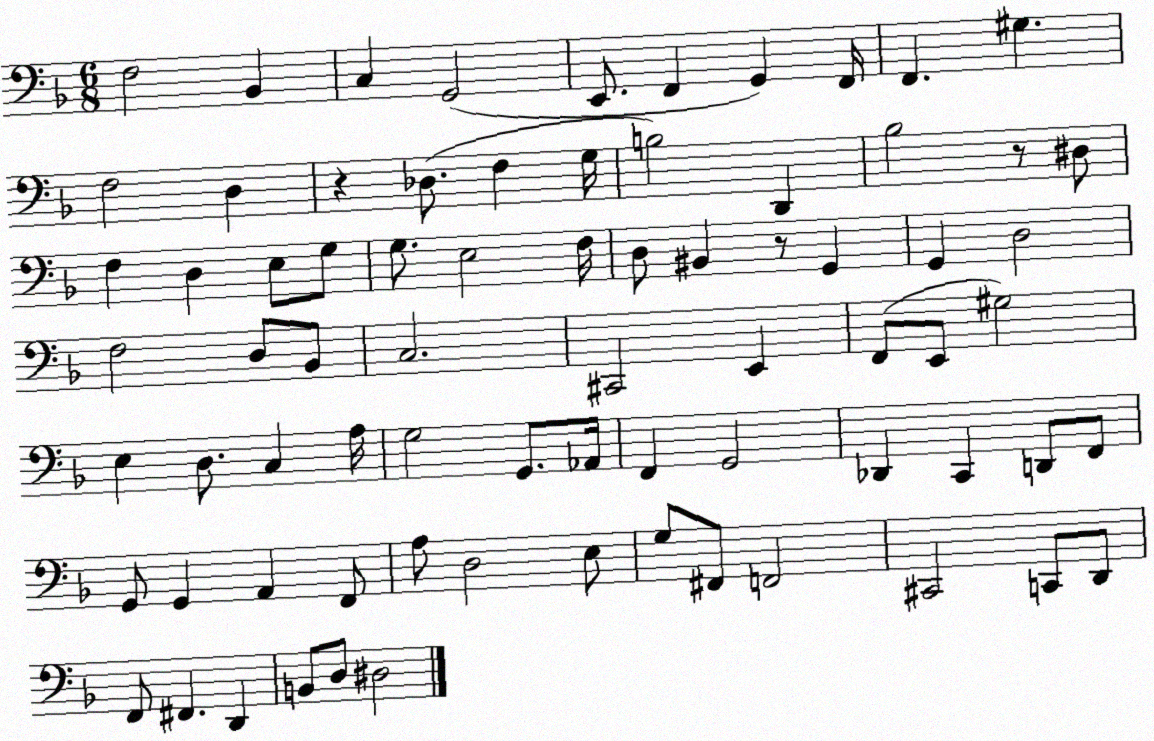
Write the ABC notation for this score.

X:1
T:
M:6/8
L:1/8
K:F clef=bass
F,4 B,,2 | C,2 (G,,4 | E,,3/2 F,,2 G,,2) F,,/2 | F,,3 ^G,3 |
F,4 D,2 | z2 (_D,3/2 F,2 G,/2 | =B,4) D,,2 | B,4 z ^D, |
F,2 D,2 E, G, | G,3/2 E,4 F,/2 | D, ^B,,2 z G,,2 | G,,2 D,4 |
F,4 D, B,, | C,6 | ^C,,4 E,,2 | (F,, E,, ^G,4) |
E,2 D,3/2 C,2 A,/2 | G,4 G,,3/2 _A,,/2 | F,,2 G,,4 | _D,,2 C,,2 =D,, F,, |
G,, G,,2 A,,2 F,, | A, D,4 E, | G, ^F,, =F,,4 | ^C,,4 =C,, D,, |
F,, ^F,,3 D,,2 | =B,, D, ^D,4 |]